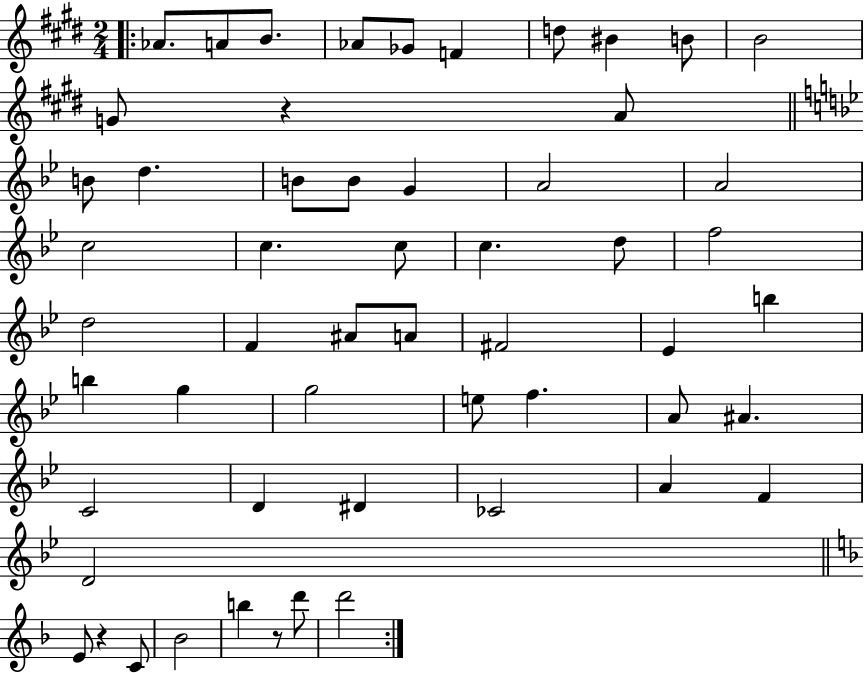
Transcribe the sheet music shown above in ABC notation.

X:1
T:
M:2/4
L:1/8
K:E
|: _A3/2 =A B3/2 | _A _G =F2 | =d ^B2 =B | B4 |
=G z2 A ||
K:Bb
=B d3 | =B =B G2 | A4 | A4 |
c4 | c3 c | c3 d | f4 |
d4 | F2 ^A =A | ^F4 | E2 =b2 |
=b2 g2 | g4 | =e f3 | A ^A3 |
C4 | D2 ^D2 | _C4 | A2 F2 |
D4 ||
K:Dm
E z2 C | B4 | =b2 z d' | d'4 :|